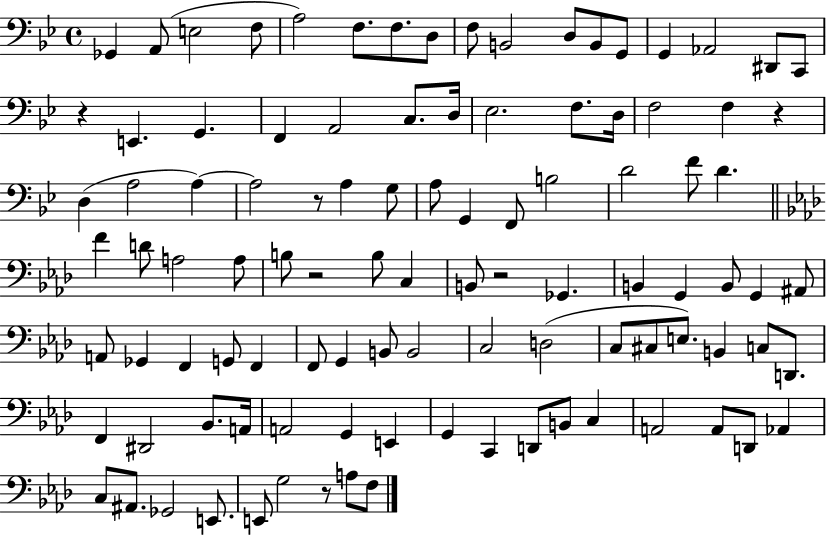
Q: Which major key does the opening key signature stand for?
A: Bb major